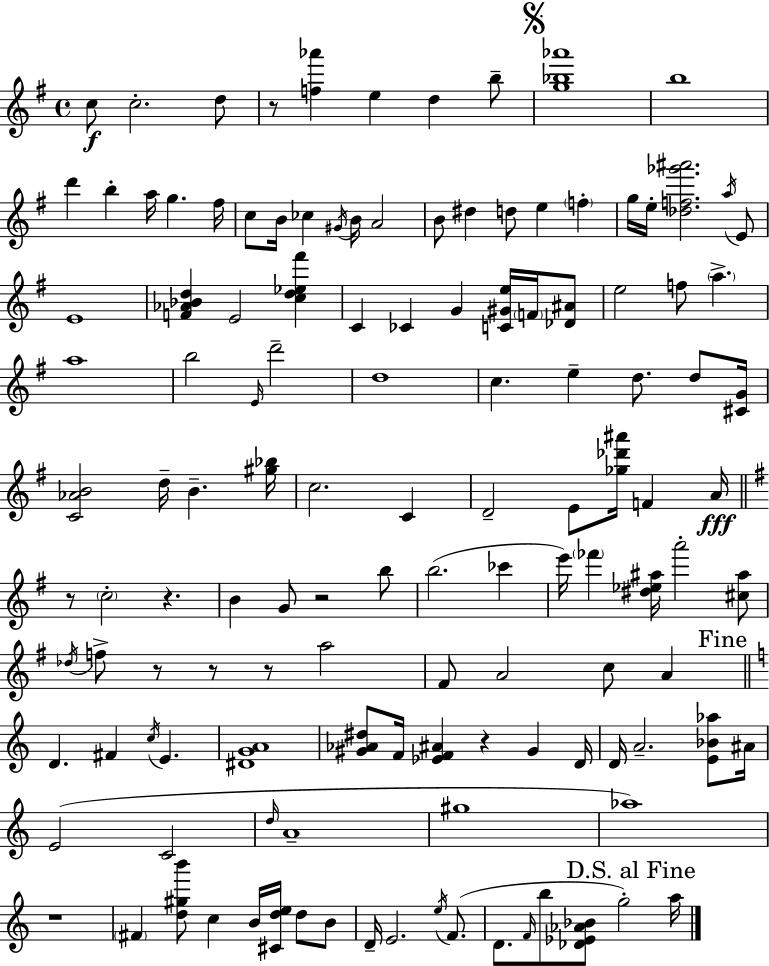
C5/e C5/h. D5/e R/e [F5,Ab6]/q E5/q D5/q B5/e [G5,Bb5,Ab6]/w B5/w D6/q B5/q A5/s G5/q. F#5/s C5/e B4/s Cb5/q {G#4/s} B4/s A4/h B4/e D#5/q D5/e E5/q F5/q G5/s E5/s [Db5,F5,Gb6,A#6]/h. {A5/s} E4/e E4/w [F4,Ab4,Bb4,D5]/q E4/h [C5,D5,Eb5,F#6]/q C4/q Cb4/q G4/q [C4,G#4,E5]/s F4/s [Db4,A#4]/e E5/h F5/e A5/q. A5/w B5/h {E4/s} D6/h D5/w C5/q. E5/q D5/e. D5/e [C#4,G4]/s [C4,Ab4,B4]/h D5/s B4/q. [G#5,Bb5]/s C5/h. C4/q D4/h E4/e [Gb5,Db6,A#6]/s F4/q A4/s R/e C5/h R/q. B4/q G4/e R/h B5/e B5/h. Cb6/q E6/s Fb6/q [D#5,Eb5,A#5]/s A6/h [C#5,A#5]/e {Db5/s} F5/e R/e R/e R/e A5/h F#4/e A4/h C5/e A4/q D4/q. F#4/q {C5/s} E4/q. [D#4,G4,A4]/w [G#4,Ab4,D#5]/e F4/s [Eb4,F4,A#4]/q R/q G#4/q D4/s D4/s A4/h. [E4,Bb4,Ab5]/e A#4/s E4/h C4/h {D5/s} A4/w G#5/w Ab5/w R/w F#4/q [D5,G#5,B6]/e C5/q B4/s [C#4,D5,E5]/s D5/e B4/e D4/s E4/h. {E5/s} F4/e. D4/e. {F4/s} B5/e [Db4,Eb4,Ab4,Bb4]/e G5/h A5/s